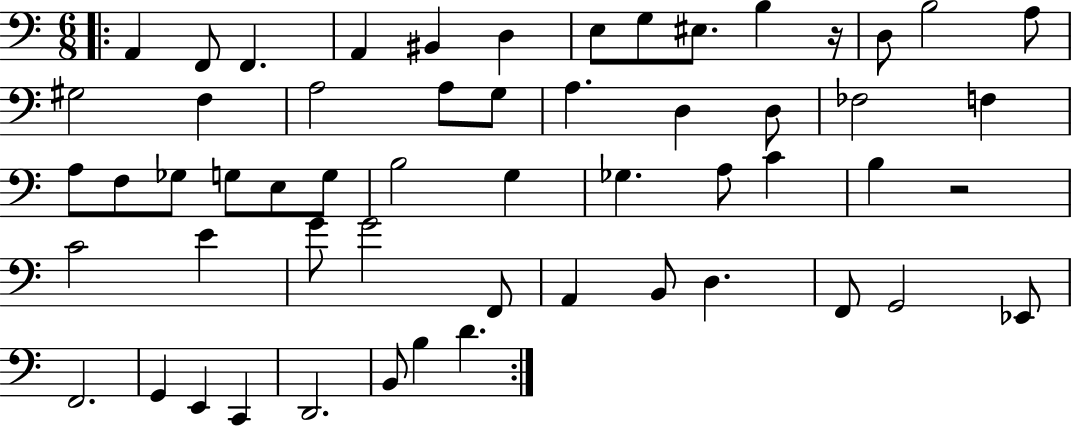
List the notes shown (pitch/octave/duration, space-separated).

A2/q F2/e F2/q. A2/q B#2/q D3/q E3/e G3/e E#3/e. B3/q R/s D3/e B3/h A3/e G#3/h F3/q A3/h A3/e G3/e A3/q. D3/q D3/e Fb3/h F3/q A3/e F3/e Gb3/e G3/e E3/e G3/e B3/h G3/q Gb3/q. A3/e C4/q B3/q R/h C4/h E4/q G4/e G4/h F2/e A2/q B2/e D3/q. F2/e G2/h Eb2/e F2/h. G2/q E2/q C2/q D2/h. B2/e B3/q D4/q.